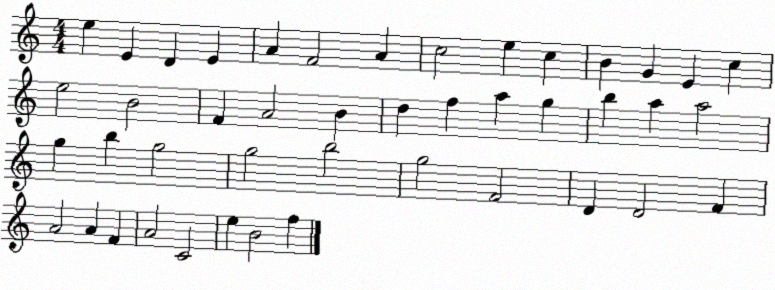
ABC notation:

X:1
T:
M:4/4
L:1/8
K:C
e2 E2 D2 E2 | A2 F4 A2 | c4 e2 c2 | B2 G2 E2 c2 |
e4 B4 | F2 A4 B2 | d2 f2 a2 g2 | b2 a2 a4 |
g2 b2 g4 | g4 b4 | g4 F4 | D2 D4 F2 |
A4 A2 F2 | A4 C4 | e2 B4 f2 |]